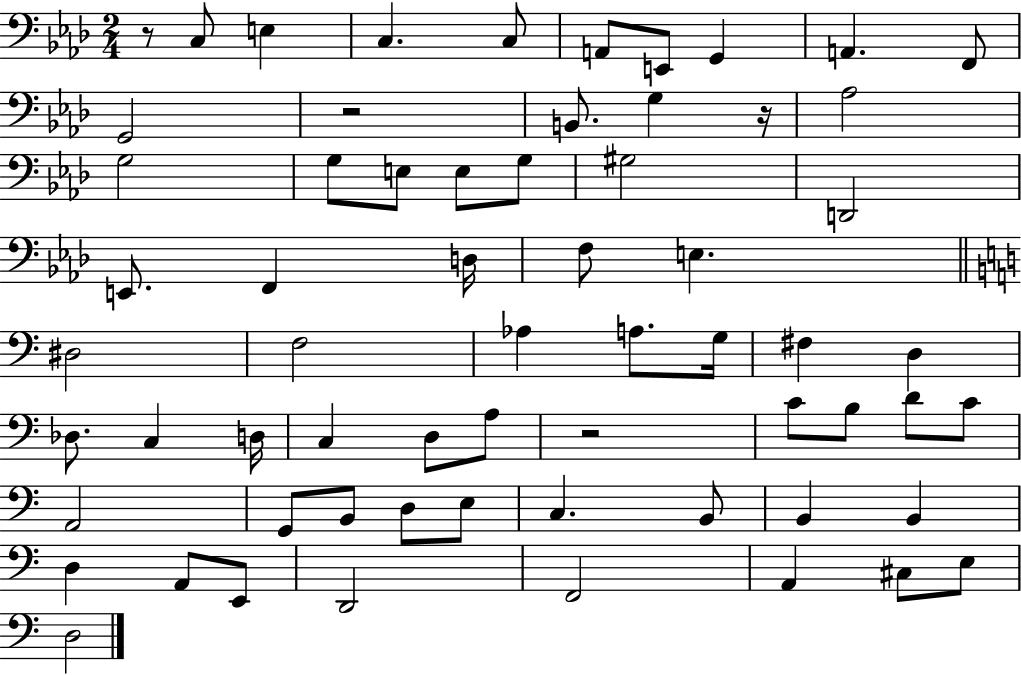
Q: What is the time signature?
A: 2/4